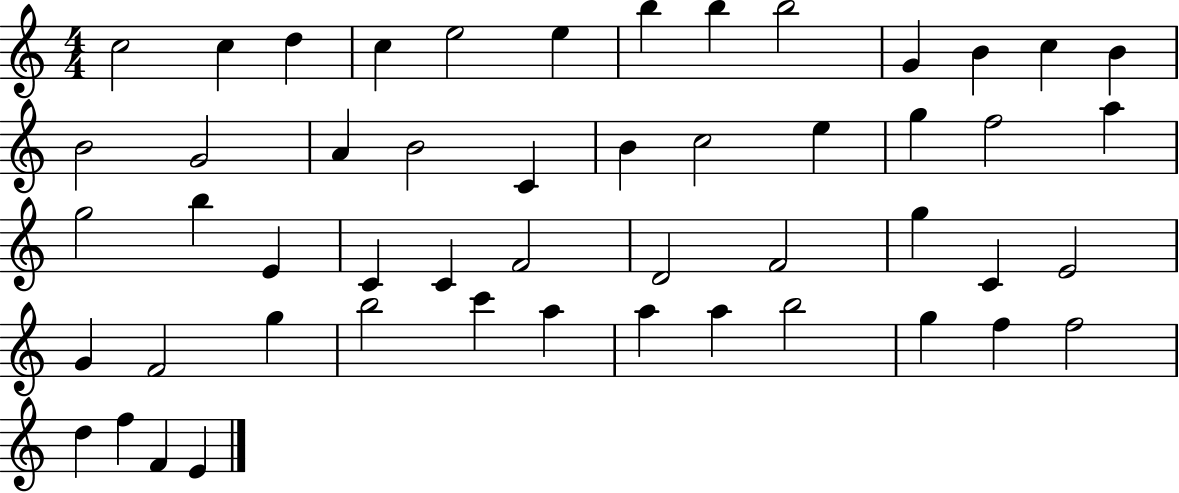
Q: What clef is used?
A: treble